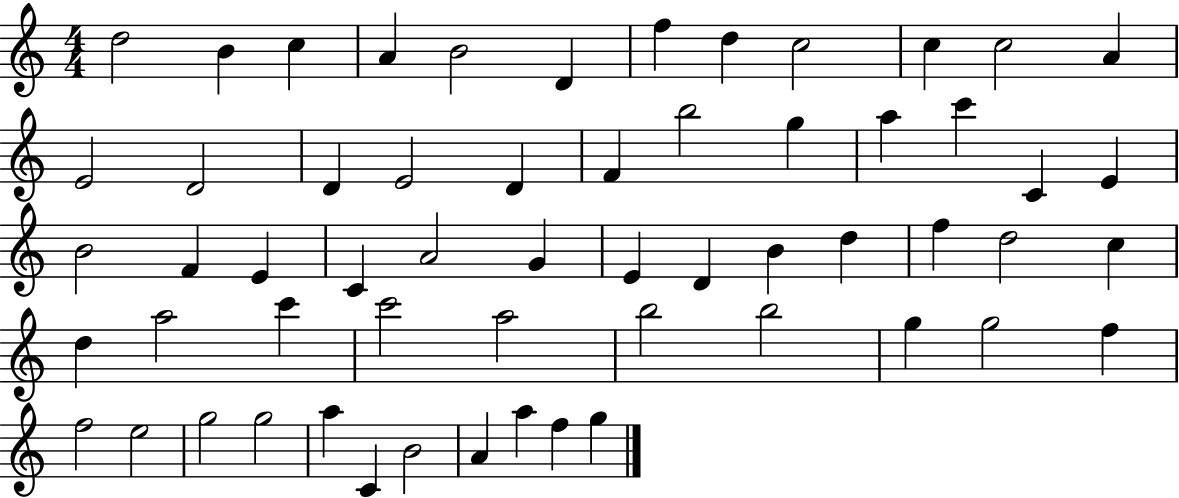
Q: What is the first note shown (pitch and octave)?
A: D5